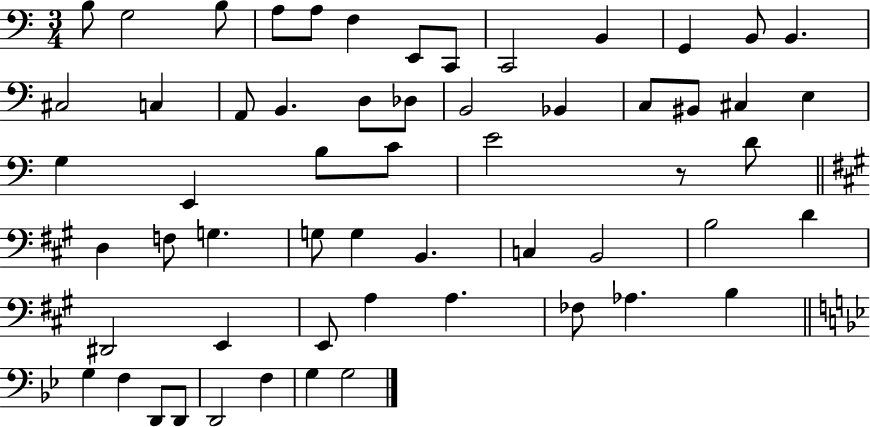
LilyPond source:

{
  \clef bass
  \numericTimeSignature
  \time 3/4
  \key c \major
  b8 g2 b8 | a8 a8 f4 e,8 c,8 | c,2 b,4 | g,4 b,8 b,4. | \break cis2 c4 | a,8 b,4. d8 des8 | b,2 bes,4 | c8 bis,8 cis4 e4 | \break g4 e,4 b8 c'8 | e'2 r8 d'8 | \bar "||" \break \key a \major d4 f8 g4. | g8 g4 b,4. | c4 b,2 | b2 d'4 | \break dis,2 e,4 | e,8 a4 a4. | fes8 aes4. b4 | \bar "||" \break \key bes \major g4 f4 d,8 d,8 | d,2 f4 | g4 g2 | \bar "|."
}